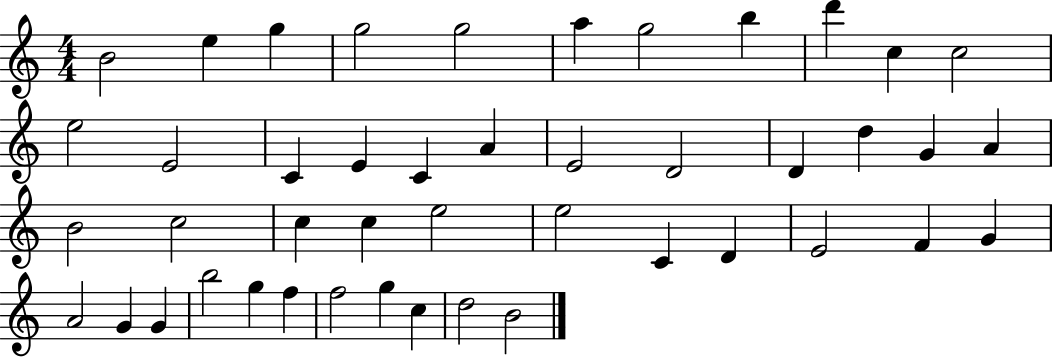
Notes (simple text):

B4/h E5/q G5/q G5/h G5/h A5/q G5/h B5/q D6/q C5/q C5/h E5/h E4/h C4/q E4/q C4/q A4/q E4/h D4/h D4/q D5/q G4/q A4/q B4/h C5/h C5/q C5/q E5/h E5/h C4/q D4/q E4/h F4/q G4/q A4/h G4/q G4/q B5/h G5/q F5/q F5/h G5/q C5/q D5/h B4/h